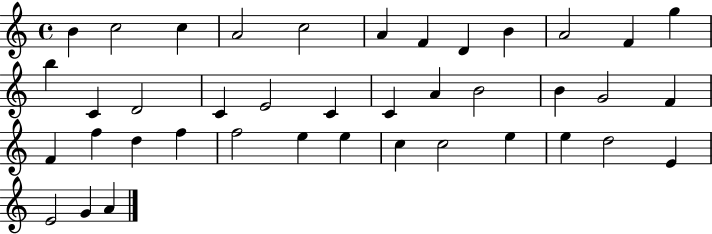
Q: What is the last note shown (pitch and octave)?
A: A4